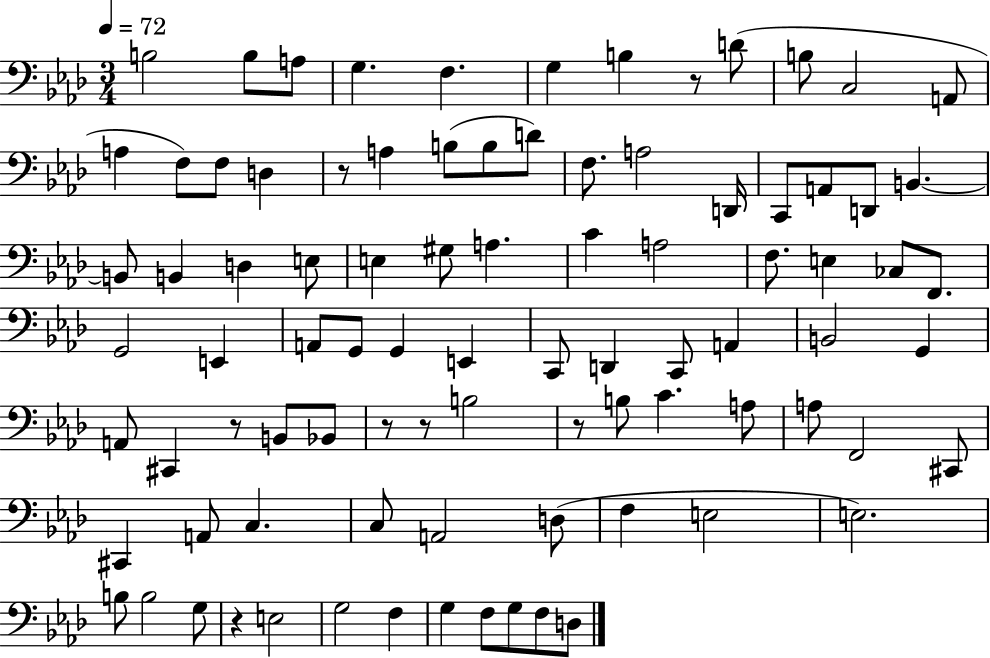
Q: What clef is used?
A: bass